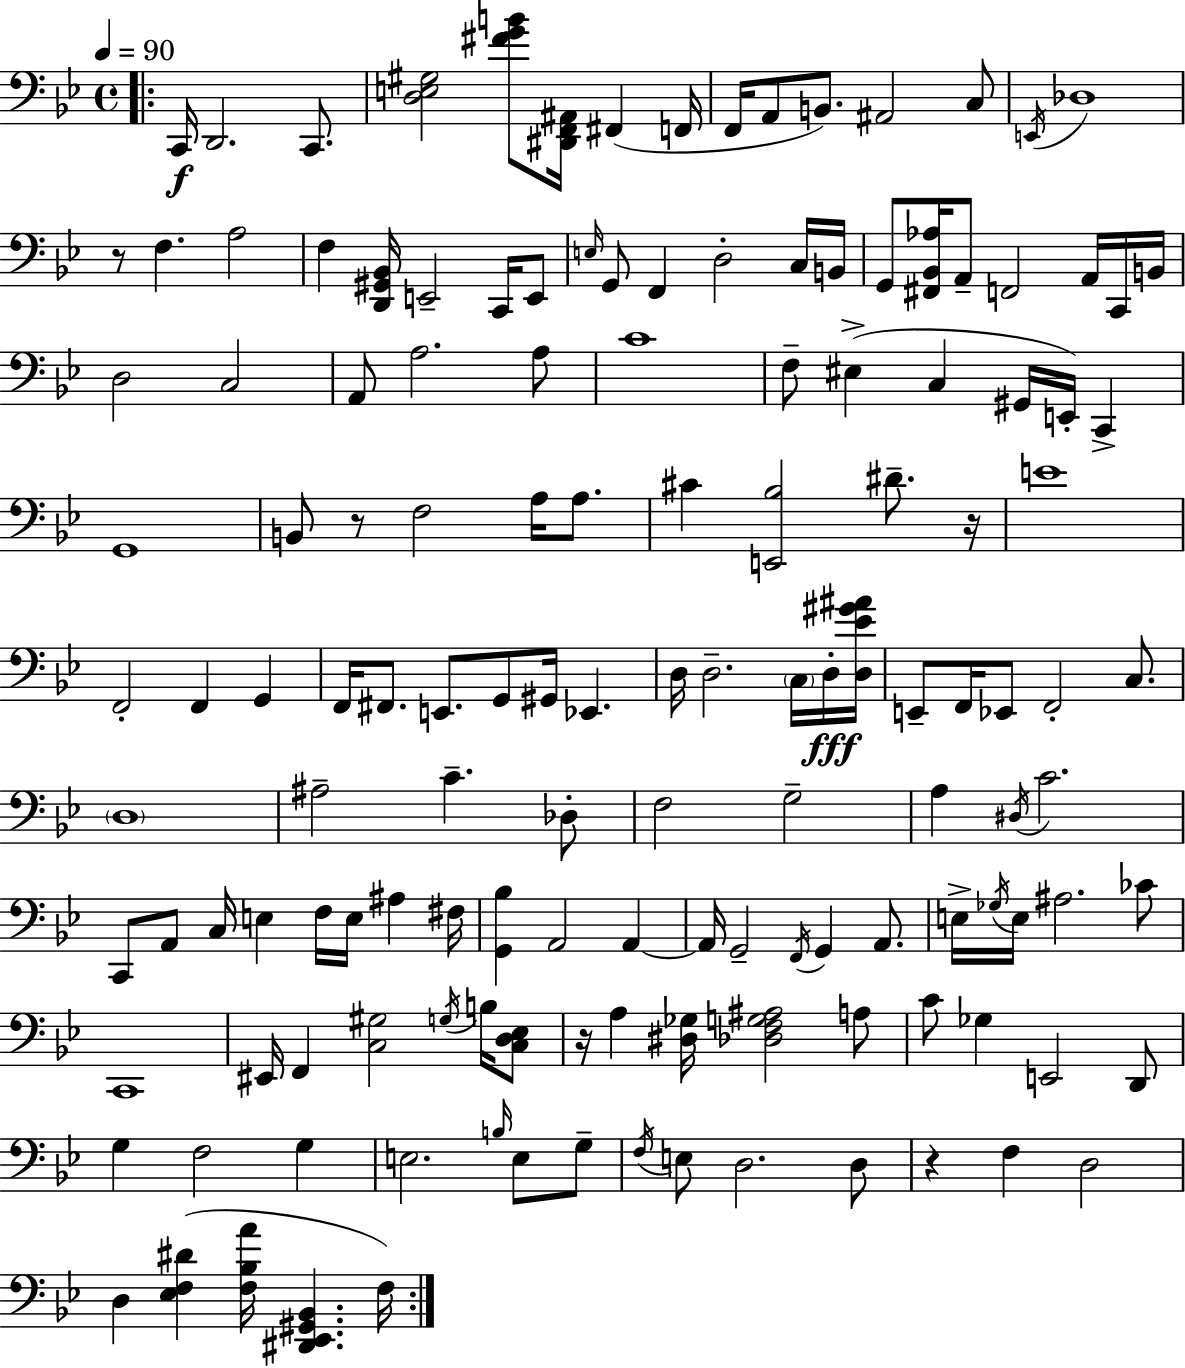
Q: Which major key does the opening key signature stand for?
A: Bb major